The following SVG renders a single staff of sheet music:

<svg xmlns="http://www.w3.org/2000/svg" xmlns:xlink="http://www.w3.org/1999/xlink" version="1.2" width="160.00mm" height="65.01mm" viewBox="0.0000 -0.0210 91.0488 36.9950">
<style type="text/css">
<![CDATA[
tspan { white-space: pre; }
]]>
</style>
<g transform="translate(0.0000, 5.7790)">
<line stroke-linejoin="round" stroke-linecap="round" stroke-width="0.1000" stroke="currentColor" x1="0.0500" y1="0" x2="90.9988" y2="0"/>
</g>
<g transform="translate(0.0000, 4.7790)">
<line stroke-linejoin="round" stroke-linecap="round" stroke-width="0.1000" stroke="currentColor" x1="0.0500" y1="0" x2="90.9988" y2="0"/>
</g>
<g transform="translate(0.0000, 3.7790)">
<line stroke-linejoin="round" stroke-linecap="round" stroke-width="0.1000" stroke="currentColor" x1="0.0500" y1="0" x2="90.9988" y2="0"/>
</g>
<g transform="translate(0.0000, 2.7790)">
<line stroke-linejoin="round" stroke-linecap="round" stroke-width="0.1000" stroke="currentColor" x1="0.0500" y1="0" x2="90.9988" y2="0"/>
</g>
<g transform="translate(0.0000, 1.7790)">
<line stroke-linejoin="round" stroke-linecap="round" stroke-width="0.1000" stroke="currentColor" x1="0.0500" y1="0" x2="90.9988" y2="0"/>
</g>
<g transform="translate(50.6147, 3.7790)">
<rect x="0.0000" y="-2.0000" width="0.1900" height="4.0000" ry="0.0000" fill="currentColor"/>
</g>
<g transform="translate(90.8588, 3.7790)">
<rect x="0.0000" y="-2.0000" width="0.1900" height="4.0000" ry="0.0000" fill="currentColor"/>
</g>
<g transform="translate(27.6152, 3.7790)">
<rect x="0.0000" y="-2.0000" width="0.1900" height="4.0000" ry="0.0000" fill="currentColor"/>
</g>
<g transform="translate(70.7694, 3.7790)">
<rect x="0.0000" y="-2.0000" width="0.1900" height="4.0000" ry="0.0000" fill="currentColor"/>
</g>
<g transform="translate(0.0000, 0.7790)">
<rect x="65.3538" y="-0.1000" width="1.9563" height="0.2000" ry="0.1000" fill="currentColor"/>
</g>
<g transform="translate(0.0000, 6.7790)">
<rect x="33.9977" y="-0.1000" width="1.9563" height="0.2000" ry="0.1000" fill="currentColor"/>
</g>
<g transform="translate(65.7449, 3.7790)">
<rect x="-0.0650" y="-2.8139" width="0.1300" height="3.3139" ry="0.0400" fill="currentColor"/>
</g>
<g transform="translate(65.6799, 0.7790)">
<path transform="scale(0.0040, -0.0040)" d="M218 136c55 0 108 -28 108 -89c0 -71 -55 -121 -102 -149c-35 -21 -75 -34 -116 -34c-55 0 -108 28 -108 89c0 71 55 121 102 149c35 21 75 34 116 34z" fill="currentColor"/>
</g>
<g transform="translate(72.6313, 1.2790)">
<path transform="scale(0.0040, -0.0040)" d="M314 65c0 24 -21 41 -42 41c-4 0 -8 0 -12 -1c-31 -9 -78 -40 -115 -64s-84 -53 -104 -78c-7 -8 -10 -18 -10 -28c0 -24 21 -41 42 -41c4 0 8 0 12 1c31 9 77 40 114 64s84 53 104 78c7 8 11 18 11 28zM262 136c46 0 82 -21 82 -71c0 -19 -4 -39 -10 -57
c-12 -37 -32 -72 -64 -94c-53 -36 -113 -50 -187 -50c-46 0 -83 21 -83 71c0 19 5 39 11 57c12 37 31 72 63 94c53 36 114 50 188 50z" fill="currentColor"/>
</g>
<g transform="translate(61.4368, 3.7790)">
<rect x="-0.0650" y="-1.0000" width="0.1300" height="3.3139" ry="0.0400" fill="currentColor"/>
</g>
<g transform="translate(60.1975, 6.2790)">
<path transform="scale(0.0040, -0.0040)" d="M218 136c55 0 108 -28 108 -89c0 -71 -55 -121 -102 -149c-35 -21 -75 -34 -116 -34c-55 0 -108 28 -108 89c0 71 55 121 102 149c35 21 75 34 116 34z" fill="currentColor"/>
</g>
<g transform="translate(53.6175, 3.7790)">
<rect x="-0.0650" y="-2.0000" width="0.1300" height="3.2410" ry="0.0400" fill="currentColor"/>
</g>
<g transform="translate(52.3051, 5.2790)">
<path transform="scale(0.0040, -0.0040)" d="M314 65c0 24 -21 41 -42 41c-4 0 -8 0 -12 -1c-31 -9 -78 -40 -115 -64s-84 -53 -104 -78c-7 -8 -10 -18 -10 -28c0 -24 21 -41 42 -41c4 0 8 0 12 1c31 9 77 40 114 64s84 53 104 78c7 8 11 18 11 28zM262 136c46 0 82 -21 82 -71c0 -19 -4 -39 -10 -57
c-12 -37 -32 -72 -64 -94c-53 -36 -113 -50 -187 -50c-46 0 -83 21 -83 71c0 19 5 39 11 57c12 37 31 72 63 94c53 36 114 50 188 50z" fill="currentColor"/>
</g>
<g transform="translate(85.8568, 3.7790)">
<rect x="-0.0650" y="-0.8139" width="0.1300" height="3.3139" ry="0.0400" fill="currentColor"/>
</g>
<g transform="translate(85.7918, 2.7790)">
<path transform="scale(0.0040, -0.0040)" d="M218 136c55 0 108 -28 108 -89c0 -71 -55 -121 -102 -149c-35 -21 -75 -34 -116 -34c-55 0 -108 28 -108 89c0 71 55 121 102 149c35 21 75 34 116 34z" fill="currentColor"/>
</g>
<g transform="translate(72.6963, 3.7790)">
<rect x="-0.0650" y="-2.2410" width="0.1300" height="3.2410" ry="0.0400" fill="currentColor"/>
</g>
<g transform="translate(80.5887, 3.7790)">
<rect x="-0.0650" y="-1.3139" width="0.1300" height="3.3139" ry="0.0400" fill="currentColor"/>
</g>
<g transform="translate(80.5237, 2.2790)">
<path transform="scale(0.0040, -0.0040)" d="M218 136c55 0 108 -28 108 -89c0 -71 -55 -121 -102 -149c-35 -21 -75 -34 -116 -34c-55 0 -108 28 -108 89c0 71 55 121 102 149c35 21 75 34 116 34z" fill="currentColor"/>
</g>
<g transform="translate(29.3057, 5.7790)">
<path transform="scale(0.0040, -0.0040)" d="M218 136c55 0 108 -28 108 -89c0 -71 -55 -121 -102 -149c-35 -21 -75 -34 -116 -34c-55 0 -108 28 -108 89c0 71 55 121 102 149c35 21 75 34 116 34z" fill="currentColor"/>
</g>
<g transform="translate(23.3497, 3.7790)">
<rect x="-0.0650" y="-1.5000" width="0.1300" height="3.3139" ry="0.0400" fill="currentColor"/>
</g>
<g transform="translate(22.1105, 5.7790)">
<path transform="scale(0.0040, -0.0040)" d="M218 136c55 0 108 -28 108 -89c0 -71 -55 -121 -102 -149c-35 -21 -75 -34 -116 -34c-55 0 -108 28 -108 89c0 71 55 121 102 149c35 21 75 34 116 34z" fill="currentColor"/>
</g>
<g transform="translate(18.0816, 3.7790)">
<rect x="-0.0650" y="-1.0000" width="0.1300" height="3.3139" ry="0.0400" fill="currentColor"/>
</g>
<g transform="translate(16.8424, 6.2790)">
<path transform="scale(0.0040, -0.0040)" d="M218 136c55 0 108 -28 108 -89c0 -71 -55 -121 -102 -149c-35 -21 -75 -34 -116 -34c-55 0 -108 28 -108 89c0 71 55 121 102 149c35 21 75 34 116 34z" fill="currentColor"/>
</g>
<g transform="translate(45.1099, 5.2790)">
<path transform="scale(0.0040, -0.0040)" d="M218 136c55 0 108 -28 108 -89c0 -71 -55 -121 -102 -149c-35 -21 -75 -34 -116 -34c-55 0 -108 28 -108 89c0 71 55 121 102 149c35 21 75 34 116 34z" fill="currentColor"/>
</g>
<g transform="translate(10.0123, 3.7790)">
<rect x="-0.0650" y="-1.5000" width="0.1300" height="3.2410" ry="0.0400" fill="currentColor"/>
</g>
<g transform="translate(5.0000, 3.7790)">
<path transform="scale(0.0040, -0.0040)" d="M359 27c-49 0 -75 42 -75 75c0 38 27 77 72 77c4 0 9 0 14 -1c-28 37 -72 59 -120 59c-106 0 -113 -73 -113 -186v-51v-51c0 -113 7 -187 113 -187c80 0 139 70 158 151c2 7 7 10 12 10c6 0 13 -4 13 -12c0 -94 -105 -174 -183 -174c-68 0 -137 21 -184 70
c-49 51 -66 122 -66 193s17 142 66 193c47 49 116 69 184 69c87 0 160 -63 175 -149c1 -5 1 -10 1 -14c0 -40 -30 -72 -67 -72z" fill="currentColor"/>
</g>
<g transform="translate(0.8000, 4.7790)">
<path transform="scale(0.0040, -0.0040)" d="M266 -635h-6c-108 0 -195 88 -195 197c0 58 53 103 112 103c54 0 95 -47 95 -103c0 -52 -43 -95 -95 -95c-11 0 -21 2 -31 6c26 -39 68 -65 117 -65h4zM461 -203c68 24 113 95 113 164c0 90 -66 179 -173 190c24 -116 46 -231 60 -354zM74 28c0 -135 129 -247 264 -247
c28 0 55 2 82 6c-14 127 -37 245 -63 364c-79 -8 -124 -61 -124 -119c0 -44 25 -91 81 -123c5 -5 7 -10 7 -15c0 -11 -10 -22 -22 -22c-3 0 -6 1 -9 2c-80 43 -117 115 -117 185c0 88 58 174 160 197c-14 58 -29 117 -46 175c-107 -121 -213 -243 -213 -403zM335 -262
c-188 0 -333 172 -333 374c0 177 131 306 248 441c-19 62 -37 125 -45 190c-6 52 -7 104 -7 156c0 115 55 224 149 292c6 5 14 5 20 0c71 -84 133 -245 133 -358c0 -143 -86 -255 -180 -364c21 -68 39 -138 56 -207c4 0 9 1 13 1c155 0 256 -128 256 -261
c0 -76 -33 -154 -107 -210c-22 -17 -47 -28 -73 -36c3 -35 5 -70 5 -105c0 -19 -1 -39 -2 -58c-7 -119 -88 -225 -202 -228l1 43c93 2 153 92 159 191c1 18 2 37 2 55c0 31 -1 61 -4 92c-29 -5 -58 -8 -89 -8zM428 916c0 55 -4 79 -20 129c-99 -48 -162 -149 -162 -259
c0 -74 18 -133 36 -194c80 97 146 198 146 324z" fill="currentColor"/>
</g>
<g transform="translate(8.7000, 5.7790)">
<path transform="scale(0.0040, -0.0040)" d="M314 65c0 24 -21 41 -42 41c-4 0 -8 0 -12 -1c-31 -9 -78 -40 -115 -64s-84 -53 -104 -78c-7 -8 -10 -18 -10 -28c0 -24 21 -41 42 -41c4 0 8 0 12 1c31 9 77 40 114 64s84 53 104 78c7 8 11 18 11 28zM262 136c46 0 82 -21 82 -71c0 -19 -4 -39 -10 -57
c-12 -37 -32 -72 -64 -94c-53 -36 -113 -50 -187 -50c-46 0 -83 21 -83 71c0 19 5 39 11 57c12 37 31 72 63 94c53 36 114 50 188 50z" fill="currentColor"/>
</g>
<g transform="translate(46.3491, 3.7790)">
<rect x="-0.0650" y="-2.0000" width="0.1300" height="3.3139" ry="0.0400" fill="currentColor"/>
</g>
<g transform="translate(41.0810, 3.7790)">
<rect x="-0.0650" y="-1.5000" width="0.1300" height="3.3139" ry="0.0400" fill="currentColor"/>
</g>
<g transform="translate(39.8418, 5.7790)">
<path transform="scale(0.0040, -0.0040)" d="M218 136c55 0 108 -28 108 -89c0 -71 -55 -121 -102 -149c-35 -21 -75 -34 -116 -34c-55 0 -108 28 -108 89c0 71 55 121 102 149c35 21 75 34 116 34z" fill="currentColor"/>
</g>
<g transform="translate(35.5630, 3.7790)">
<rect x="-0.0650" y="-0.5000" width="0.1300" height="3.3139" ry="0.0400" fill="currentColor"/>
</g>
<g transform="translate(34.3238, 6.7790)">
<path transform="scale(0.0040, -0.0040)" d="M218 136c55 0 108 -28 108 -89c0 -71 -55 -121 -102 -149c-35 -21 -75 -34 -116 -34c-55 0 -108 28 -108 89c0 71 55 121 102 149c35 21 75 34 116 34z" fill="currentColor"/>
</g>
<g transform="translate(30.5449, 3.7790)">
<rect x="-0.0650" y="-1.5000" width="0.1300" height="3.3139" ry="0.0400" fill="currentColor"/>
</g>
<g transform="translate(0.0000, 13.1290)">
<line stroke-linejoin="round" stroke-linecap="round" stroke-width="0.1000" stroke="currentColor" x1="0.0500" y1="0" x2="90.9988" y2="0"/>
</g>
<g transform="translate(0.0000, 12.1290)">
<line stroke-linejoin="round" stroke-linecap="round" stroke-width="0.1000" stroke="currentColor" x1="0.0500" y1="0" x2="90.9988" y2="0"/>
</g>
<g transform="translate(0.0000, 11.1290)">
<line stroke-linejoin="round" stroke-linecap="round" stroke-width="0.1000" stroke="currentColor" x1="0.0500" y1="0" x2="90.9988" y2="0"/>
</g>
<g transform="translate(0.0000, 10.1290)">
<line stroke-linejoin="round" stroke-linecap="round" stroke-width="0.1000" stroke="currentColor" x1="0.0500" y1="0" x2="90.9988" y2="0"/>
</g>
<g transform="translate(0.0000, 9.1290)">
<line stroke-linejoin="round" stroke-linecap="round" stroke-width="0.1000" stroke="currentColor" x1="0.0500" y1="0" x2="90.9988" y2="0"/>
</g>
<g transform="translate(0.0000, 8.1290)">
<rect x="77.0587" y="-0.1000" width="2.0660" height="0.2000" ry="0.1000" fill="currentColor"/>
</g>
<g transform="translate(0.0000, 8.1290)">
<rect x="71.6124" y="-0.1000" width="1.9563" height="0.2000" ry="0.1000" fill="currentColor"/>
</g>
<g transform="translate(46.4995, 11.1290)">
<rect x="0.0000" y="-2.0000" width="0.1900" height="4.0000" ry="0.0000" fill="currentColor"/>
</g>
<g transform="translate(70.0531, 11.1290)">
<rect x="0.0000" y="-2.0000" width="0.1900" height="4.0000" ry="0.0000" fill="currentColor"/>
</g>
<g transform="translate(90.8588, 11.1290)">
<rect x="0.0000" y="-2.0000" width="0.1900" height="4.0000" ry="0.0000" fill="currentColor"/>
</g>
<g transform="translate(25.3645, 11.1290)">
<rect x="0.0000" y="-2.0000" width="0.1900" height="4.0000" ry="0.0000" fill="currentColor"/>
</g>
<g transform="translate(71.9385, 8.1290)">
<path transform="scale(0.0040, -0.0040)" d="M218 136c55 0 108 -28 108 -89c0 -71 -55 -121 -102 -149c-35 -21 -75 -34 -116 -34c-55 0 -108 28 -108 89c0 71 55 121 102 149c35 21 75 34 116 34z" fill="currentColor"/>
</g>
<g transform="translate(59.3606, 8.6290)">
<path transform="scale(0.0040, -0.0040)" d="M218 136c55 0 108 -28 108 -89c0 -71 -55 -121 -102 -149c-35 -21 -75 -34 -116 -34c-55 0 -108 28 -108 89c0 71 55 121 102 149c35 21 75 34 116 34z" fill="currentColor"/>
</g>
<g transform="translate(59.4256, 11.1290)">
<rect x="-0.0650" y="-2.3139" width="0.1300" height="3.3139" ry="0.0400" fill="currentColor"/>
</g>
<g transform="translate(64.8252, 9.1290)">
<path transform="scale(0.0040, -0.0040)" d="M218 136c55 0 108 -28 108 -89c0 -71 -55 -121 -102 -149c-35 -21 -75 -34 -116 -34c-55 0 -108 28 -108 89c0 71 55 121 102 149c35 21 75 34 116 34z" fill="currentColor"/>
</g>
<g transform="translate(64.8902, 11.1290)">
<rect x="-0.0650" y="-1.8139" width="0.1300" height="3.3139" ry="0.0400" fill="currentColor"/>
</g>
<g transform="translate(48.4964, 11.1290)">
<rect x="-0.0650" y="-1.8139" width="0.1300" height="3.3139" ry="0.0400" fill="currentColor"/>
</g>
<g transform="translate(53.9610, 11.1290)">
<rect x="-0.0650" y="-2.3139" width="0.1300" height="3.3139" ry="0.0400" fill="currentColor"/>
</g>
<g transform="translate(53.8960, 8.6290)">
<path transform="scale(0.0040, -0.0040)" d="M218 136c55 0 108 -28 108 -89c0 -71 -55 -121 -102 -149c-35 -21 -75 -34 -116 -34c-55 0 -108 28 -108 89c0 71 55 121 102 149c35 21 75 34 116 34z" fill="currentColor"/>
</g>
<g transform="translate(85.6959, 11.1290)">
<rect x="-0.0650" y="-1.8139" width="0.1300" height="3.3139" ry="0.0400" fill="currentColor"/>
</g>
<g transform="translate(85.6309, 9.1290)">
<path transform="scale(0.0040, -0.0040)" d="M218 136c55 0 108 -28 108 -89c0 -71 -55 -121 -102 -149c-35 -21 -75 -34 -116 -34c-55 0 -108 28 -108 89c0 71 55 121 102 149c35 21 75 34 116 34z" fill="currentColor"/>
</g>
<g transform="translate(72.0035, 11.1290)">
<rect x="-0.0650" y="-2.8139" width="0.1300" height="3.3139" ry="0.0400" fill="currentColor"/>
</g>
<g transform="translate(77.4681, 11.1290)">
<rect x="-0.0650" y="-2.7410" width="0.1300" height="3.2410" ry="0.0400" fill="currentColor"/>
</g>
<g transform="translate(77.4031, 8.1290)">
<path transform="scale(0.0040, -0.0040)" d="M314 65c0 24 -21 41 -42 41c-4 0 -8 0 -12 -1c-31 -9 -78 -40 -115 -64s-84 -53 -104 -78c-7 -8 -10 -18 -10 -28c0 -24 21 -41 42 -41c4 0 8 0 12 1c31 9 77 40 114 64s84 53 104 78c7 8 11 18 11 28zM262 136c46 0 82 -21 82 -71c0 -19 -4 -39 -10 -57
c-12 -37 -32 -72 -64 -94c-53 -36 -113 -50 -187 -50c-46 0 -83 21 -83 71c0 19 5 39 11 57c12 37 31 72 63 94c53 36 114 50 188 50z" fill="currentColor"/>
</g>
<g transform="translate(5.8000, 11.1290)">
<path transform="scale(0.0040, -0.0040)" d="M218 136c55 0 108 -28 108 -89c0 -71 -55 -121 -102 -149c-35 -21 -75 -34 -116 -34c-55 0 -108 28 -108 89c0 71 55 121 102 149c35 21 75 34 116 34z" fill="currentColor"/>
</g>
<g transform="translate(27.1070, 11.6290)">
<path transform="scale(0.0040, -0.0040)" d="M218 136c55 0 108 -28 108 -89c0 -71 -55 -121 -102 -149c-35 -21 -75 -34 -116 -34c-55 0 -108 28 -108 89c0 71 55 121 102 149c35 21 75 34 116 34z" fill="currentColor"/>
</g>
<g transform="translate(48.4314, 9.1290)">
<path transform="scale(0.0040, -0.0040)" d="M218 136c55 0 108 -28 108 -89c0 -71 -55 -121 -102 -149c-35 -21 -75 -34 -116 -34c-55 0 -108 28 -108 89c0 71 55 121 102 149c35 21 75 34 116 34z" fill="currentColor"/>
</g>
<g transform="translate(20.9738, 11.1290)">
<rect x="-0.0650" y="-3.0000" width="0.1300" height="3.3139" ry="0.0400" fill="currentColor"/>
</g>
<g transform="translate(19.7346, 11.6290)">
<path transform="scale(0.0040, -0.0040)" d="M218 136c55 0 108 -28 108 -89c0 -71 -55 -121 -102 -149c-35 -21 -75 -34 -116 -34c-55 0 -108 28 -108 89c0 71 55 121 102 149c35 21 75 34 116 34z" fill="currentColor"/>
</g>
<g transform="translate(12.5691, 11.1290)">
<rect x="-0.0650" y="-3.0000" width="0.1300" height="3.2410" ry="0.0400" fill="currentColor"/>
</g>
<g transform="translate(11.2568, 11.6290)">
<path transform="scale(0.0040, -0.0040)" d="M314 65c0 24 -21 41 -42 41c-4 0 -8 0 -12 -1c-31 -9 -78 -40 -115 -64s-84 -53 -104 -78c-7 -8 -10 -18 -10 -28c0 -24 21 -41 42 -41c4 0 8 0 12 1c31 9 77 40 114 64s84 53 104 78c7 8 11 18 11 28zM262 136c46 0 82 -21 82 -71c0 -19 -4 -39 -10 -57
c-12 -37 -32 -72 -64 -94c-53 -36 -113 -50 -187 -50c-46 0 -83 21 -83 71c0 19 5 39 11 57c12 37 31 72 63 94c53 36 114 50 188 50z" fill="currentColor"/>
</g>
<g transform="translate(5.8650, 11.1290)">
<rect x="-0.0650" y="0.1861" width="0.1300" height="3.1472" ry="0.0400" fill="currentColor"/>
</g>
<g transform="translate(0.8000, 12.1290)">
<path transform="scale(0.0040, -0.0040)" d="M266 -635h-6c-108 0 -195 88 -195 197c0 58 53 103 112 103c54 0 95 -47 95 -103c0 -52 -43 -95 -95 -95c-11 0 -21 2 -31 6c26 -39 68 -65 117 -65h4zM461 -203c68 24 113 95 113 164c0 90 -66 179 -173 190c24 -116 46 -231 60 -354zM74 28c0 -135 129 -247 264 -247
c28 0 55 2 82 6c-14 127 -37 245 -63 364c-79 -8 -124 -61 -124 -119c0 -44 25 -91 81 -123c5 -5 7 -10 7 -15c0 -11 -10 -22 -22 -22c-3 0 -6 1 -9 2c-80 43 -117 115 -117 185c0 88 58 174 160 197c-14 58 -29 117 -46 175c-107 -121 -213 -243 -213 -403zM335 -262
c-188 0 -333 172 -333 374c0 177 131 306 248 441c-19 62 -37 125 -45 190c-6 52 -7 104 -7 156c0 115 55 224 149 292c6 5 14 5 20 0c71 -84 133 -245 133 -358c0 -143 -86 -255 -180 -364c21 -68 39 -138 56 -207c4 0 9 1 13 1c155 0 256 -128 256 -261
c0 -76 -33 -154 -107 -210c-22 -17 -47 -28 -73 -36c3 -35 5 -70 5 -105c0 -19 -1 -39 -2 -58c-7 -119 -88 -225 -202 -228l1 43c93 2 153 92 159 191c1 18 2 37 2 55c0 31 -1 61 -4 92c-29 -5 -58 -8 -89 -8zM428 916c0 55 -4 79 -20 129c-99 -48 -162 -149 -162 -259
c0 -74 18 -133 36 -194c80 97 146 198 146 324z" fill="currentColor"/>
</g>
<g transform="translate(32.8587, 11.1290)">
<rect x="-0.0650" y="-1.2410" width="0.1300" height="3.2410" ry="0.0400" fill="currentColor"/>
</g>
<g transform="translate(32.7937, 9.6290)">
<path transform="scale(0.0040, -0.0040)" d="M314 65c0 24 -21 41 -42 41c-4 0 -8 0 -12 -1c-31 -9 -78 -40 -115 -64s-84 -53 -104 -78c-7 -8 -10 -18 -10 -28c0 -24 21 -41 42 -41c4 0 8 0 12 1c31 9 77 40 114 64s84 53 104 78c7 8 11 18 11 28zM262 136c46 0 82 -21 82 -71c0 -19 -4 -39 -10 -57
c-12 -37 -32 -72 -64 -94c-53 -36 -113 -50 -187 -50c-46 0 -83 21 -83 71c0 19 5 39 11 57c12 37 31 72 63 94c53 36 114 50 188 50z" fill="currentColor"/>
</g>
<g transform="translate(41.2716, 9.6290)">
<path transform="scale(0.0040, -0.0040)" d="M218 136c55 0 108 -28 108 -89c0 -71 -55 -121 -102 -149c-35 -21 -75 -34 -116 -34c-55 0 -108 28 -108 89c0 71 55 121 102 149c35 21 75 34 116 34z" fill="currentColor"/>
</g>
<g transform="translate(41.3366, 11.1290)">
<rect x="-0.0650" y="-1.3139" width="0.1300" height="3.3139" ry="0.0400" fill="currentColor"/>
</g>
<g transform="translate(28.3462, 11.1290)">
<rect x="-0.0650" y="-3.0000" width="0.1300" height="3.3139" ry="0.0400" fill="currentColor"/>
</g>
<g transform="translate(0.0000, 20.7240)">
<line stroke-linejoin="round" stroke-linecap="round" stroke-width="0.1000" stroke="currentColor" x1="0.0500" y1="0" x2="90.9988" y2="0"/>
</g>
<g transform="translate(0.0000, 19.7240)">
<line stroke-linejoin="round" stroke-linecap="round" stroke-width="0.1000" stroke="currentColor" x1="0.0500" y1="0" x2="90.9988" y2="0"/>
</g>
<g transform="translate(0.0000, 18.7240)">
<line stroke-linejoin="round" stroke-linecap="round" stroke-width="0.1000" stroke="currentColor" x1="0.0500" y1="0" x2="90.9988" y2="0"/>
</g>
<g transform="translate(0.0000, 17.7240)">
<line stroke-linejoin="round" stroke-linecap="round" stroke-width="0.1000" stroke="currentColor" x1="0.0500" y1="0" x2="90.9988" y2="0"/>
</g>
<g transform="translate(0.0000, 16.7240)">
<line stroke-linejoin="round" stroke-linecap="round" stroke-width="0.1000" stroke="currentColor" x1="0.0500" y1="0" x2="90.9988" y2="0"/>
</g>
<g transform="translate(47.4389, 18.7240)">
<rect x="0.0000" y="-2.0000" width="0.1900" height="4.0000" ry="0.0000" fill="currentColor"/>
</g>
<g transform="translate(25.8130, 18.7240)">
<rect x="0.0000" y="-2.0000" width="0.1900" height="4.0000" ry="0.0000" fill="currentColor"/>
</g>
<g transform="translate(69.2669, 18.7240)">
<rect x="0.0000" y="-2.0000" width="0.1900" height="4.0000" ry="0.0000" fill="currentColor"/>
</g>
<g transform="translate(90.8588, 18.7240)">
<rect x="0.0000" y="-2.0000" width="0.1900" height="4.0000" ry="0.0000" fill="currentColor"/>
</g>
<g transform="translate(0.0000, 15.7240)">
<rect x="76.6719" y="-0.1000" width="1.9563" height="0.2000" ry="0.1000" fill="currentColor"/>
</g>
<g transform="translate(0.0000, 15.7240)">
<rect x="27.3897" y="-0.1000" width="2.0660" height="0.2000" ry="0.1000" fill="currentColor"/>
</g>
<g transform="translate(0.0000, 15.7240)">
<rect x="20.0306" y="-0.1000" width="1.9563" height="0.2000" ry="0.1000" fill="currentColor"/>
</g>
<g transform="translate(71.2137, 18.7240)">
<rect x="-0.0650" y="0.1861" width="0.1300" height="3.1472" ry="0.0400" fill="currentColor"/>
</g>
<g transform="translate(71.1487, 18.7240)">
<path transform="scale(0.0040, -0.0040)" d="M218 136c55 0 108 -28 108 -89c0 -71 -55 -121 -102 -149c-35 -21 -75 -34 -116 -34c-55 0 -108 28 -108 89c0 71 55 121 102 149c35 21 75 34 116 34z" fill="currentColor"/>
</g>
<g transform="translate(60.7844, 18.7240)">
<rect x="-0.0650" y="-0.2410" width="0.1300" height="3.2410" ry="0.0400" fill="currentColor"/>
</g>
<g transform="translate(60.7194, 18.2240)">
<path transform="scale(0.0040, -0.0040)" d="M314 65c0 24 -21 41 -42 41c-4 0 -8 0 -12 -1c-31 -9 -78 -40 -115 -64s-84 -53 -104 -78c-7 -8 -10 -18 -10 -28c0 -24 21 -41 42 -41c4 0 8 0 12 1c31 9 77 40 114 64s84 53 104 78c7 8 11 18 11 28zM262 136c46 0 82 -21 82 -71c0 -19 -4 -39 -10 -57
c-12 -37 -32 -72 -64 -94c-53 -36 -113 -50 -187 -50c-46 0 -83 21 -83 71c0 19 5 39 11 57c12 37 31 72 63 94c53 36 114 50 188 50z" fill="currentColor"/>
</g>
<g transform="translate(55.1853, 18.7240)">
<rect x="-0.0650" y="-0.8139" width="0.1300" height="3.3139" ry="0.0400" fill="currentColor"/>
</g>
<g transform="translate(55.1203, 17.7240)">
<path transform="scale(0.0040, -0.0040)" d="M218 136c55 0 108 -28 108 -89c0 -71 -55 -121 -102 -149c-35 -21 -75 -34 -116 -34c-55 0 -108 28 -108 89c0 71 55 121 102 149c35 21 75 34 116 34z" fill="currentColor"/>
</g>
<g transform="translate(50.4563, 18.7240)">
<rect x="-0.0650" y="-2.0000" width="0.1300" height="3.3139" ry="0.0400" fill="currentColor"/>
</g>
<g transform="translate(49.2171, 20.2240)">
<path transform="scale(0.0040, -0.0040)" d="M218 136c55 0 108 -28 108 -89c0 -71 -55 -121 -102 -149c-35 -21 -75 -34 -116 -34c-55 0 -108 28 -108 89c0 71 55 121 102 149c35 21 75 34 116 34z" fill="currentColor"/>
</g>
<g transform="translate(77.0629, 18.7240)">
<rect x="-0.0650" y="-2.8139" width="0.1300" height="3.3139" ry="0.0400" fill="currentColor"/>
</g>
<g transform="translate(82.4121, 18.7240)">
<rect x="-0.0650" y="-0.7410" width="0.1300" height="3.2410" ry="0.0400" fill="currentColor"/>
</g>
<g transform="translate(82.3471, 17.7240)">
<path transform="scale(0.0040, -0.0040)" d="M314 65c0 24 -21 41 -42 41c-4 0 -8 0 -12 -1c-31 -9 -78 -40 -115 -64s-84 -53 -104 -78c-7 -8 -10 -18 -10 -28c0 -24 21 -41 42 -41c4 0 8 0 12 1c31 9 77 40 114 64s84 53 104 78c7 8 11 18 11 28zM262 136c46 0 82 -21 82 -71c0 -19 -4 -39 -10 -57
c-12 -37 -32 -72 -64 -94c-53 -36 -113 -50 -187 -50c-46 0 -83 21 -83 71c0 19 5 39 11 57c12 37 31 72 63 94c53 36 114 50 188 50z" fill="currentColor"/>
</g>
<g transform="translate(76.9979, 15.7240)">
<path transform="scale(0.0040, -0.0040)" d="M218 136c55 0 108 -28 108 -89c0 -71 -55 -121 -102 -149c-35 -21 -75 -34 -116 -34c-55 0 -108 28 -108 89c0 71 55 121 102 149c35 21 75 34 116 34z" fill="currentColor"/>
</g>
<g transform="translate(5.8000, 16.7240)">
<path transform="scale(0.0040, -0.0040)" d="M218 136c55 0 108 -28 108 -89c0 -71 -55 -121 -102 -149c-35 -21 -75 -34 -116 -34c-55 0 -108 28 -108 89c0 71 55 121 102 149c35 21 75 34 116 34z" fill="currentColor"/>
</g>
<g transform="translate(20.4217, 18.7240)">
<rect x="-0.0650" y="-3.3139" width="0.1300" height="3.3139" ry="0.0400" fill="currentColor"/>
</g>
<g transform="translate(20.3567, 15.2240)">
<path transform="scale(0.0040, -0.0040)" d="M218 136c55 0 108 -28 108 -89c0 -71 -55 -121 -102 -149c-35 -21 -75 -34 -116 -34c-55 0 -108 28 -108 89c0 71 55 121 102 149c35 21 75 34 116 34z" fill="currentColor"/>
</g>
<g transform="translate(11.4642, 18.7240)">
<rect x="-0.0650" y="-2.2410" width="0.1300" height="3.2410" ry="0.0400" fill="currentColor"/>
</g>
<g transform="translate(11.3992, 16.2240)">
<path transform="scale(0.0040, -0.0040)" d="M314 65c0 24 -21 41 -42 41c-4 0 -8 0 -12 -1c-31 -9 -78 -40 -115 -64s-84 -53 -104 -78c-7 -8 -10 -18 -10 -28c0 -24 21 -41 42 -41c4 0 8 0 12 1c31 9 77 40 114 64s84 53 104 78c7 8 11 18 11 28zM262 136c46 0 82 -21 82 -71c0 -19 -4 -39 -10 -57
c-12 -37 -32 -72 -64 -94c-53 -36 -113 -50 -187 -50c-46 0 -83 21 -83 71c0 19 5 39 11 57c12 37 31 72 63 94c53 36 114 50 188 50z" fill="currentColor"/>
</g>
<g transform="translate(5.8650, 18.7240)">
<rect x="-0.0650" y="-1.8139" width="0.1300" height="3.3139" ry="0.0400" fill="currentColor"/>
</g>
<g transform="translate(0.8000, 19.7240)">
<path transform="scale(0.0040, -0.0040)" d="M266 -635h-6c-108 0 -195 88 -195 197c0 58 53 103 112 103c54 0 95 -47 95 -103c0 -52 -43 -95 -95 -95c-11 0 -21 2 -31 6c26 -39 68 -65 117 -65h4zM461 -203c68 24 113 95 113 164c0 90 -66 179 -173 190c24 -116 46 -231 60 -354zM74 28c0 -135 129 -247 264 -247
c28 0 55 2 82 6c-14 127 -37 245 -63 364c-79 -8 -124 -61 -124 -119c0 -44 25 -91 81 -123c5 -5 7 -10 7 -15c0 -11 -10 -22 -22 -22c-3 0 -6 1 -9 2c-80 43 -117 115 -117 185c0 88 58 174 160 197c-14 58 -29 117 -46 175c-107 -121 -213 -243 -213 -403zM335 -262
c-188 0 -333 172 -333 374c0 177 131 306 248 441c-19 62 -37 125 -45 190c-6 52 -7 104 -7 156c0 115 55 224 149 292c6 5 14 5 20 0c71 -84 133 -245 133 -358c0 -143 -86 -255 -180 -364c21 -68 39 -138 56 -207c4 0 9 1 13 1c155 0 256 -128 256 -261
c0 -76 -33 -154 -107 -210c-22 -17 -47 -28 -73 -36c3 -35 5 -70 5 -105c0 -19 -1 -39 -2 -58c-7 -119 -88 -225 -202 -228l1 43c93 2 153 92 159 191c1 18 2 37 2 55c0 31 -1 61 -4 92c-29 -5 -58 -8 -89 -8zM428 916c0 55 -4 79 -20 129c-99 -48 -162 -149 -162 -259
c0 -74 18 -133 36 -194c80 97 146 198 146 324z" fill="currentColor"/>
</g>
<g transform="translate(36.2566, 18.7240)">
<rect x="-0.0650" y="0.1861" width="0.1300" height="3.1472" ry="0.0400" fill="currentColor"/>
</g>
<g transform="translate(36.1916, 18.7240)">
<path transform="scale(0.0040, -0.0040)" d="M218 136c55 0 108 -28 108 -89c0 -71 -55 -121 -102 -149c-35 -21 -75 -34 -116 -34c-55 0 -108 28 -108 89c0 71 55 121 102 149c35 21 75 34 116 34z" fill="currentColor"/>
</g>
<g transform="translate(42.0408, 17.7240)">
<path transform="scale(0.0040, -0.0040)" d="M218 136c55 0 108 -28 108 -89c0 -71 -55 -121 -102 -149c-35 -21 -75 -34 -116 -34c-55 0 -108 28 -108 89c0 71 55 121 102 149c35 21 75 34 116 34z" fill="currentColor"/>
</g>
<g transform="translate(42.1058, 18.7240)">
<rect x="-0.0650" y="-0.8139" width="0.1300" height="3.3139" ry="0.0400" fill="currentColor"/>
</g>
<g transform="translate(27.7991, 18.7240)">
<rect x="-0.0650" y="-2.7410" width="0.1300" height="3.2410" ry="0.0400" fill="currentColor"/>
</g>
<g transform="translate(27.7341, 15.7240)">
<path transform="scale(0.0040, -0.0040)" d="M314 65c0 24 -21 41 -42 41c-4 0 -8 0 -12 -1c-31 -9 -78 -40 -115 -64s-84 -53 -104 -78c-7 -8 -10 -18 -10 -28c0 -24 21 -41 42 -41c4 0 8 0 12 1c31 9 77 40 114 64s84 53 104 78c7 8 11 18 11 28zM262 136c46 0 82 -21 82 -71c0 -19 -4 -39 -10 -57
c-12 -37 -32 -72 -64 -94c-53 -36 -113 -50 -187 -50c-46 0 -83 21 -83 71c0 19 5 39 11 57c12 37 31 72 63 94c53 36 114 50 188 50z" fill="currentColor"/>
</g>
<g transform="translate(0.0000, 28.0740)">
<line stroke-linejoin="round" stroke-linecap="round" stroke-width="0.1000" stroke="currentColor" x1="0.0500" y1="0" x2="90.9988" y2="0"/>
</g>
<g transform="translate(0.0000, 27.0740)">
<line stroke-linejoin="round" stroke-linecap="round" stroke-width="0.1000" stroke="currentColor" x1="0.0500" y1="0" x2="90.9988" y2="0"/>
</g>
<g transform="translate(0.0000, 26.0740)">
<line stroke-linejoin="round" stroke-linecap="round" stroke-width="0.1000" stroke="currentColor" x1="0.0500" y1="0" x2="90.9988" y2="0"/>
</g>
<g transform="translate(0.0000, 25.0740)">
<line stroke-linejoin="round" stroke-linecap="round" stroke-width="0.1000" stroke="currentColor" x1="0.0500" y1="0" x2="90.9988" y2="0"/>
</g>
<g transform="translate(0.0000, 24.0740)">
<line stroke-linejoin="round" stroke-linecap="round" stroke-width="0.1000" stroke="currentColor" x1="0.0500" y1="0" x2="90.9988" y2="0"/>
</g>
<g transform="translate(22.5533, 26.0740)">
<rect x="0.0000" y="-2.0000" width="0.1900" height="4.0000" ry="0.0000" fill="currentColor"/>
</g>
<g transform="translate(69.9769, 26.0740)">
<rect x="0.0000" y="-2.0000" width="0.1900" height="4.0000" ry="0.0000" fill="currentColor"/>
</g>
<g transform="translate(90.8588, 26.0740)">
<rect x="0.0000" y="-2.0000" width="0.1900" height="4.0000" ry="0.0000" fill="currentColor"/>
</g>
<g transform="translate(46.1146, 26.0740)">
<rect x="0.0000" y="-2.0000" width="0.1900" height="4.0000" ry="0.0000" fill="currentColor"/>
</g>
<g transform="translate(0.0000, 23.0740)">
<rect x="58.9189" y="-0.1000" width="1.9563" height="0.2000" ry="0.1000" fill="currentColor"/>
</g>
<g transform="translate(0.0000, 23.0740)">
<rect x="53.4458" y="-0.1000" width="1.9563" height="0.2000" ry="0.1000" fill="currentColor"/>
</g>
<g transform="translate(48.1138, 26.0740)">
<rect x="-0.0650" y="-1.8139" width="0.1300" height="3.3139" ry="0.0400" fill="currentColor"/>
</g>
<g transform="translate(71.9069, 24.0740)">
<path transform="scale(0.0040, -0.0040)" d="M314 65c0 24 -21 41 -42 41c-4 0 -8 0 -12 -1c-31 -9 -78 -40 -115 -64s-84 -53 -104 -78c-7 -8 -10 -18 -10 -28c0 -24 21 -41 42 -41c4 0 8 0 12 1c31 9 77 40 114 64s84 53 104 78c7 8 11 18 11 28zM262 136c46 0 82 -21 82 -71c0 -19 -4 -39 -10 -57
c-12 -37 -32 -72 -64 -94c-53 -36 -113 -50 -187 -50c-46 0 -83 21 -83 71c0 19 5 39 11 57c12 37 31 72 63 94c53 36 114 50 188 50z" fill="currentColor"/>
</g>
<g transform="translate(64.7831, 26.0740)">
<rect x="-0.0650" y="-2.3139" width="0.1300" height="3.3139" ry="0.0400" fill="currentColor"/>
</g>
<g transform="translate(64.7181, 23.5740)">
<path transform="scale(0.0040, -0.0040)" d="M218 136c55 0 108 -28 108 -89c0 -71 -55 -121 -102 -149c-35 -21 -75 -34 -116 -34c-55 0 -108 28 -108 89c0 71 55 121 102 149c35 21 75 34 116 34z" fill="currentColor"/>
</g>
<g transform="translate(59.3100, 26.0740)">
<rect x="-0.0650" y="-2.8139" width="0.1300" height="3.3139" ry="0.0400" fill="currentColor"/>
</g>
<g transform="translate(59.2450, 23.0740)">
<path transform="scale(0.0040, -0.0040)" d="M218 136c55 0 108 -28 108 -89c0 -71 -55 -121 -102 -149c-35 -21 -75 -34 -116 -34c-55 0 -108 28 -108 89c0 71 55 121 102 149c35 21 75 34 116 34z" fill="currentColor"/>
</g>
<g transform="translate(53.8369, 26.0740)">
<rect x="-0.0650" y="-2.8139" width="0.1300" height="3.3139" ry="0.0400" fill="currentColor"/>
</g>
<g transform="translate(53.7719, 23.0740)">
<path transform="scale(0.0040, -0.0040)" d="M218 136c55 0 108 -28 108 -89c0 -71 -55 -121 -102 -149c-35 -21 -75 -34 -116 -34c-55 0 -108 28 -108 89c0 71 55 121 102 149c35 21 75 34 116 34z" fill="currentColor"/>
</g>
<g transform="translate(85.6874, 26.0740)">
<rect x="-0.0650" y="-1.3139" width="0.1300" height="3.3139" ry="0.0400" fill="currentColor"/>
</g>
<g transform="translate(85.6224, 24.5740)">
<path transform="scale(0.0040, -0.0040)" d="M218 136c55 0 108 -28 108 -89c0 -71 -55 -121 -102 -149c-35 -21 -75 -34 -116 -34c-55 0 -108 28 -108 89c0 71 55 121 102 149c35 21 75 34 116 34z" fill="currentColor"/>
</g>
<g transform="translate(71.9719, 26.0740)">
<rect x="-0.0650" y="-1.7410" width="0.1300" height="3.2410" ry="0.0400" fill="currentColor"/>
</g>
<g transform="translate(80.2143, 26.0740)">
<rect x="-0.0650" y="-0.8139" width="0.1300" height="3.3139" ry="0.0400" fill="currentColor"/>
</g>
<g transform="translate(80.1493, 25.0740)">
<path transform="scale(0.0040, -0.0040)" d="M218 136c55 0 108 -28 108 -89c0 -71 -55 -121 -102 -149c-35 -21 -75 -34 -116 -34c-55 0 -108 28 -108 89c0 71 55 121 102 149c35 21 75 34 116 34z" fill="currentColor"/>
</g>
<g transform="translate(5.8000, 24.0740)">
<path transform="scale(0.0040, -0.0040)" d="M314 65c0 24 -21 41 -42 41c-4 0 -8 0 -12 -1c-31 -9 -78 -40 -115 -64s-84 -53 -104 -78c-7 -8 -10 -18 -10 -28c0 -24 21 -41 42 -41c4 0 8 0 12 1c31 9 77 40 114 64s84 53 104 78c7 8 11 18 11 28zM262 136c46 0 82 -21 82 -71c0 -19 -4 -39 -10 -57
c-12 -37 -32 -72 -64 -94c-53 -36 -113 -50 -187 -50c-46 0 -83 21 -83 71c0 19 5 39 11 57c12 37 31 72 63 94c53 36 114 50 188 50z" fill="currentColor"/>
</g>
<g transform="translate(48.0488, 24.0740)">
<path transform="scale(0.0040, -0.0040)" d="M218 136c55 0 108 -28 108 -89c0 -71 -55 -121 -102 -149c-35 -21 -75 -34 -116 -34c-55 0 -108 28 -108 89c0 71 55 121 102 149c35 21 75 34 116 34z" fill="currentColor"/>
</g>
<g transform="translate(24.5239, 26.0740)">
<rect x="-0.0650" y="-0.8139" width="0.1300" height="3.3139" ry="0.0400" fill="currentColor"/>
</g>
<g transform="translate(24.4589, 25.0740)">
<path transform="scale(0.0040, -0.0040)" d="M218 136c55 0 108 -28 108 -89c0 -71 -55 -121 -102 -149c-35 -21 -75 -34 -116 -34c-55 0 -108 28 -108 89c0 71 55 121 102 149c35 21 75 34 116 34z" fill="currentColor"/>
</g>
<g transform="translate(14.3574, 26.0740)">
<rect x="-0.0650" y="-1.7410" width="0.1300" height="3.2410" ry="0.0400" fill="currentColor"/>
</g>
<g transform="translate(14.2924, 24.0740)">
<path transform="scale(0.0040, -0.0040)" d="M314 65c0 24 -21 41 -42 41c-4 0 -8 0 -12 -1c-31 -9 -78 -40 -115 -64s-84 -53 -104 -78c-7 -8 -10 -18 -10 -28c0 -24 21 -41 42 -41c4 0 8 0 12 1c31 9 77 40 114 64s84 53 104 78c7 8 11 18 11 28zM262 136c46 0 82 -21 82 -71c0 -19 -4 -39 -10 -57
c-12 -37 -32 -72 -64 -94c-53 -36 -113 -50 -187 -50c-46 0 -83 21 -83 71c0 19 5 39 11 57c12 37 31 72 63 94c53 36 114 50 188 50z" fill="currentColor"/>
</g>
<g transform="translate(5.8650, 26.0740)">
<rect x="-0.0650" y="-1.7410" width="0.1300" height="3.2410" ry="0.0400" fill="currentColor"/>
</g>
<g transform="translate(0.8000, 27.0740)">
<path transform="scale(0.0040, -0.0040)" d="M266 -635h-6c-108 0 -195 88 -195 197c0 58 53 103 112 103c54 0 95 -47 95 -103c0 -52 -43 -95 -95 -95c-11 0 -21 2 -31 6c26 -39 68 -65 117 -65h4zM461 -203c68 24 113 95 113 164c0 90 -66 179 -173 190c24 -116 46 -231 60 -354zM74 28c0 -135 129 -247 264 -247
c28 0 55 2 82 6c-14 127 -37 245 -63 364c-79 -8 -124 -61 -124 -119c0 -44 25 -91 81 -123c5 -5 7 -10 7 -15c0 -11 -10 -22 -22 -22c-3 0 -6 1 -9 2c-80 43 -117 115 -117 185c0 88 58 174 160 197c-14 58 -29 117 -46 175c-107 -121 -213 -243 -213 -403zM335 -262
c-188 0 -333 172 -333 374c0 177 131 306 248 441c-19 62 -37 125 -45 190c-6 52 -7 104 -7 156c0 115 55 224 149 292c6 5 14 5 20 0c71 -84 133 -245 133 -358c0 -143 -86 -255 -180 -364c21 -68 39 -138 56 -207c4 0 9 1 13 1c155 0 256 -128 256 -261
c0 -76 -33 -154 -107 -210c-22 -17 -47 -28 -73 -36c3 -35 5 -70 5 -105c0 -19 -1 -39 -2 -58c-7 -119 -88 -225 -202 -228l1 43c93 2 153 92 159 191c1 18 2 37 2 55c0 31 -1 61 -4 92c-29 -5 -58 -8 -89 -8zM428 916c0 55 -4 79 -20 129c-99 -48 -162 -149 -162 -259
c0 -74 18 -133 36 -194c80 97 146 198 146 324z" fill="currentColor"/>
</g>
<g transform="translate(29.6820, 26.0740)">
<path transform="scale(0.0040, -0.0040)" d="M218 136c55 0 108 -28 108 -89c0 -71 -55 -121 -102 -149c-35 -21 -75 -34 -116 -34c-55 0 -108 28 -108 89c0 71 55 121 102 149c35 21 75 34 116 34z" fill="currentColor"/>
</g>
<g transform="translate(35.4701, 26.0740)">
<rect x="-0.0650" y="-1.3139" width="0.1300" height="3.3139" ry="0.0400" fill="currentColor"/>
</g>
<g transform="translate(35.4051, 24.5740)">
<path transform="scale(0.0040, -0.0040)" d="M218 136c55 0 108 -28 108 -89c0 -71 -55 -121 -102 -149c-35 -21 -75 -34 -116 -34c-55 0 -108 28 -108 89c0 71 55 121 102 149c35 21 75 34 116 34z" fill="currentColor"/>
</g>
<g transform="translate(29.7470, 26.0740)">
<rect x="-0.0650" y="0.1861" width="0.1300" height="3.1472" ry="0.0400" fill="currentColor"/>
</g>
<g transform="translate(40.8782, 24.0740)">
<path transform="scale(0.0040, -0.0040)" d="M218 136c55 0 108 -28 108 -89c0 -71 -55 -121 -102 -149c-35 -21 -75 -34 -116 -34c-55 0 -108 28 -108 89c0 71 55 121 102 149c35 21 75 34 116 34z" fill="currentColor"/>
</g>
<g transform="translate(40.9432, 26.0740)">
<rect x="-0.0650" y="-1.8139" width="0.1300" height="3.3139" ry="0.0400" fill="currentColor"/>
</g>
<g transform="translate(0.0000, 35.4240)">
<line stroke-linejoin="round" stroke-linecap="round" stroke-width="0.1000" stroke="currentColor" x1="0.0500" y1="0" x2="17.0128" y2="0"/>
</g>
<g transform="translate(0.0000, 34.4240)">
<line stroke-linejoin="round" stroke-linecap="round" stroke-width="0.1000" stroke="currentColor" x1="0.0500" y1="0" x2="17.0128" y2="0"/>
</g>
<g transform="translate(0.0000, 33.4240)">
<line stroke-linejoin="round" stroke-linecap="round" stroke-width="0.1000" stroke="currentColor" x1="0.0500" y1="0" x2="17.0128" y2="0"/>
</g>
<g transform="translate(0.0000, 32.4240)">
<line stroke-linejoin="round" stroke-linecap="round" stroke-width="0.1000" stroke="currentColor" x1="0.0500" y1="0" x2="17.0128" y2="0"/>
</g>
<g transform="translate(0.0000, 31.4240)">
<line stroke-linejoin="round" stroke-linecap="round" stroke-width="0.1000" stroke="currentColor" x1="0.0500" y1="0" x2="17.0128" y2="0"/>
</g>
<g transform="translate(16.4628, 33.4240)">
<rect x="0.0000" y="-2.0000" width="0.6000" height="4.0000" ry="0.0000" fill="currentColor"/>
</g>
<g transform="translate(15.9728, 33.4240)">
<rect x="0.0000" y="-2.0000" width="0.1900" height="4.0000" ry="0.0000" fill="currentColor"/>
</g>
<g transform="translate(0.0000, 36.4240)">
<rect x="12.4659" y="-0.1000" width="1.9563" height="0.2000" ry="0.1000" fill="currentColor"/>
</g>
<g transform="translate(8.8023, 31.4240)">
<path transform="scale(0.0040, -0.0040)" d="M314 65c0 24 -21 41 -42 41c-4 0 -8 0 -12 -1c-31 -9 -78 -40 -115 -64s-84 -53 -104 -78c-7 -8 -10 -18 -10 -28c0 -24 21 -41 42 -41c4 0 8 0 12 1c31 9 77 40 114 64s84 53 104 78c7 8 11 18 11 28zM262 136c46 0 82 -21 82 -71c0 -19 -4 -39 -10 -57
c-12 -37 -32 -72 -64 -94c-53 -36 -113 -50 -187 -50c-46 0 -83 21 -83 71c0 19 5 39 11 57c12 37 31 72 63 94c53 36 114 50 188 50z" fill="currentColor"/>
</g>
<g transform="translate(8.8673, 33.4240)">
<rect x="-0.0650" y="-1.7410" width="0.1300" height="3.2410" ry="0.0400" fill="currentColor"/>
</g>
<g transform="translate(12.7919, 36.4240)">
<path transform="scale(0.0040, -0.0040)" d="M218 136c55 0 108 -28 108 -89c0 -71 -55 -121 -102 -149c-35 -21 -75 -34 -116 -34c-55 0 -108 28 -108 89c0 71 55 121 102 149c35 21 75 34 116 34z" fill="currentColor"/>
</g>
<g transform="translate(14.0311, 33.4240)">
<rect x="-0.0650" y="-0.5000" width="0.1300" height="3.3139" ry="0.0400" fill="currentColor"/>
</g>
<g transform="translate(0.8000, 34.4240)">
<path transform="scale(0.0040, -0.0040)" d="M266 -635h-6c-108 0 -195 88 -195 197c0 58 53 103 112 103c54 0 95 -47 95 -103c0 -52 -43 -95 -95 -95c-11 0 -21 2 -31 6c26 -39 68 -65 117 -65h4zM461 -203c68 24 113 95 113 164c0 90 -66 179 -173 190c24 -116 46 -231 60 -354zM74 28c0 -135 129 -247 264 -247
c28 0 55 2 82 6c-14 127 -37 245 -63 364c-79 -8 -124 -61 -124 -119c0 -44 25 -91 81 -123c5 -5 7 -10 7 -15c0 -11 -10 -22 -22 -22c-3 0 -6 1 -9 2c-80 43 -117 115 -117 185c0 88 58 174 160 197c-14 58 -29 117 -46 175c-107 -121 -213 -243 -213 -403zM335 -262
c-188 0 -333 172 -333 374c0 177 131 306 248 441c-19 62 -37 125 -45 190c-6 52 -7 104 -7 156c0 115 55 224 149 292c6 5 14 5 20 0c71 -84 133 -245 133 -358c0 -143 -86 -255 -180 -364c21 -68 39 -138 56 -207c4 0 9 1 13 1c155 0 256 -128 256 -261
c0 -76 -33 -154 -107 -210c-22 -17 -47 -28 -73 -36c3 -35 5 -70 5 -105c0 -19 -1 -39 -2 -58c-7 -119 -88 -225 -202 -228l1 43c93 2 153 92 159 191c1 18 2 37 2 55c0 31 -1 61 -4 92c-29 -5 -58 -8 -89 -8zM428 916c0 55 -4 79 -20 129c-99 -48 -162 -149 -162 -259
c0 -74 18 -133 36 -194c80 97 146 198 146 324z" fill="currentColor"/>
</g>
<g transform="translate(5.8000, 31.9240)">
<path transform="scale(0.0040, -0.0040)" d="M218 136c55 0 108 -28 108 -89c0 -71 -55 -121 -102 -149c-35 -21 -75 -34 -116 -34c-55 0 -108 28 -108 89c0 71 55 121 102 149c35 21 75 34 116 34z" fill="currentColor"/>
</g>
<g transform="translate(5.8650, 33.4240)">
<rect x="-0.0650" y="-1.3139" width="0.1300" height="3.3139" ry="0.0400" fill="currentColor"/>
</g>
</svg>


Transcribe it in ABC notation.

X:1
T:
M:C
L:1/8
K:C
E4 D2 E2 | E2 C2 E2 F2 | F4 D2 a2 | g4 e2 d2 |
B2 A4 A2 | A2 e4 e2 | f2 g2 g2 f2 | a2 a4 f2 |
f2 g4 b2 | a4 B2 d2 | F2 d2 c4 | B2 a2 d4 |
f4 f4 | d2 B2 e2 f2 | f2 a2 a2 g2 | f4 d2 e2 |
e2 f4 C2 |]